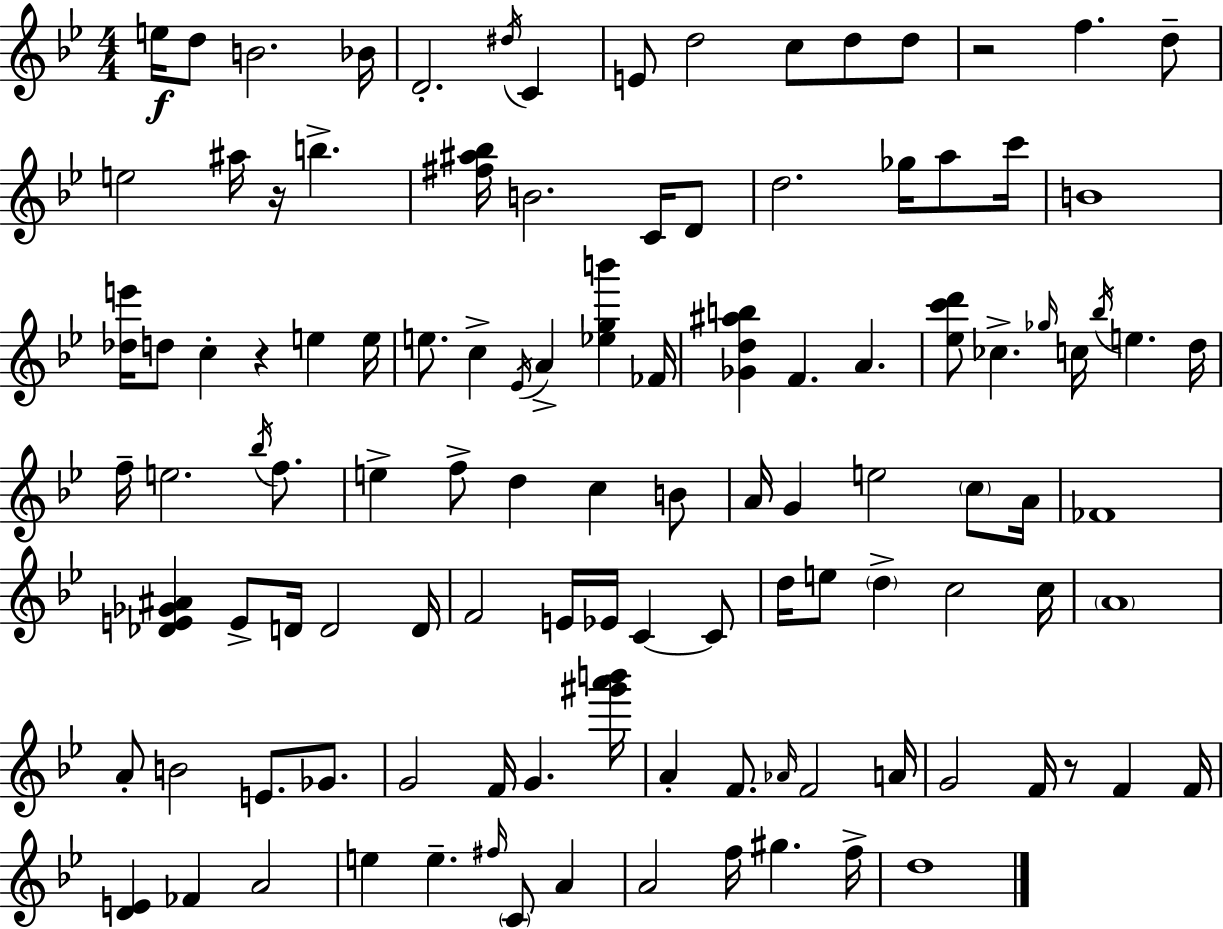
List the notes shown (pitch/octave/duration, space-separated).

E5/s D5/e B4/h. Bb4/s D4/h. {D#5/s} C4/q E4/e D5/h C5/e D5/e D5/e R/h F5/q. D5/e E5/h A#5/s R/s B5/q. [F#5,A#5,Bb5]/s B4/h. C4/s D4/e D5/h. Gb5/s A5/e C6/s B4/w [Db5,E6]/s D5/e C5/q R/q E5/q E5/s E5/e. C5/q {Eb4/s} A4/q [Eb5,G5,B6]/q Fb4/s [Gb4,D5,A#5,B5]/q F4/q. A4/q. [Eb5,C6,D6]/e Cb5/q. {Gb5/s} C5/s {Bb5/s} E5/q. D5/s F5/s E5/h. {Bb5/s} F5/e. E5/q F5/e D5/q C5/q B4/e A4/s G4/q E5/h C5/e A4/s Fb4/w [Db4,E4,Gb4,A#4]/q E4/e D4/s D4/h D4/s F4/h E4/s Eb4/s C4/q C4/e D5/s E5/e D5/q C5/h C5/s A4/w A4/e B4/h E4/e. Gb4/e. G4/h F4/s G4/q. [G#6,A6,B6]/s A4/q F4/e. {Ab4/s} F4/h A4/s G4/h F4/s R/e F4/q F4/s [D4,E4]/q Fb4/q A4/h E5/q E5/q. {F#5/s} C4/e A4/q A4/h F5/s G#5/q. F5/s D5/w